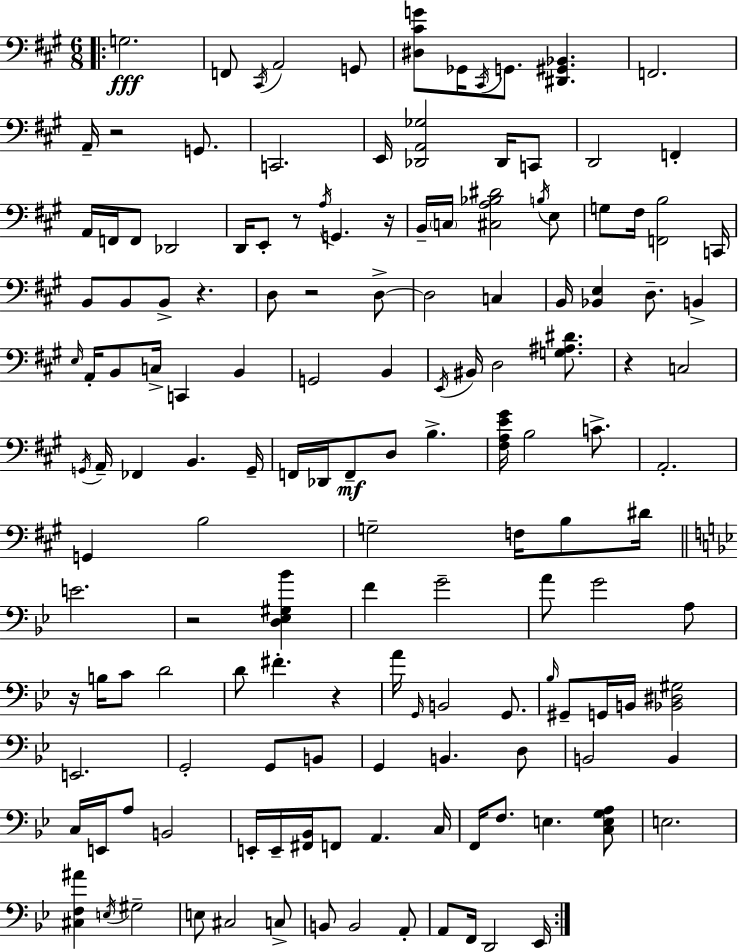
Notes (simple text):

G3/h. F2/e {C#2/s} A2/h G2/e [D#3,C#4,G4]/e Gb2/s {C#2/s} G2/e. [D#2,G#2,Bb2]/q. F2/h. A2/s R/h G2/e. C2/h. E2/s [Db2,A2,Gb3]/h Db2/s C2/e D2/h F2/q A2/s F2/s F2/e Db2/h D2/s E2/e R/e {A3/s} G2/q. R/s B2/s C3/s [C#3,A3,Bb3,D#4]/h {B3/s} E3/e G3/e F#3/s [F2,B3]/h C2/s B2/e B2/e B2/e R/q. D3/e R/h D3/e D3/h C3/q B2/s [Bb2,E3]/q D3/e. B2/q {E3/s} A2/s B2/e C3/s C2/q B2/q G2/h B2/q {E2/s} B#2/s D3/h [G3,A#3,D#4]/e. R/q C3/h {G2/s} A2/s Fb2/q B2/q. G2/s F2/s Db2/s F2/e D3/e B3/q. [F#3,A3,E4,G#4]/s B3/h C4/e. A2/h. G2/q B3/h G3/h F3/s B3/e D#4/s E4/h. R/h [D3,Eb3,G#3,Bb4]/q F4/q G4/h A4/e G4/h A3/e R/s B3/s C4/e D4/h D4/e F#4/q. R/q A4/s {G2/s} B2/h G2/e. {Bb3/s} G#2/e G2/s B2/s [Bb2,D#3,G#3]/h E2/h. G2/h G2/e B2/e G2/q B2/q. D3/e B2/h B2/q C3/s E2/s A3/e B2/h E2/s E2/s [F#2,Bb2]/s F2/e A2/q. C3/s F2/s F3/e. E3/q. [C3,E3,G3,A3]/e E3/h. [C#3,F3,A#4]/q {E3/s} G#3/h E3/e C#3/h C3/e B2/e B2/h A2/e A2/e F2/s D2/h Eb2/s